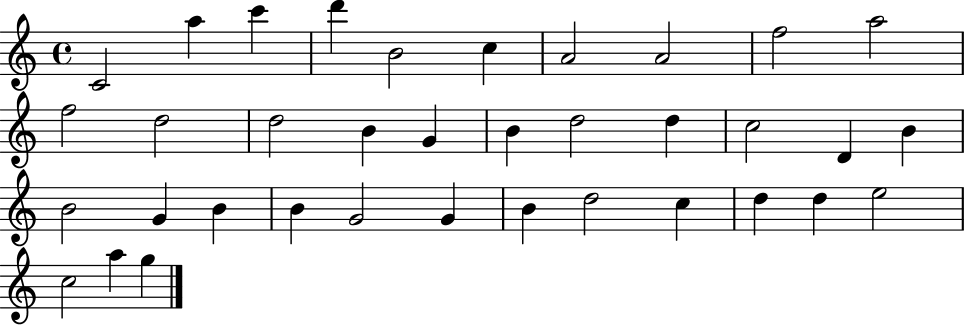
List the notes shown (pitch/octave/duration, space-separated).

C4/h A5/q C6/q D6/q B4/h C5/q A4/h A4/h F5/h A5/h F5/h D5/h D5/h B4/q G4/q B4/q D5/h D5/q C5/h D4/q B4/q B4/h G4/q B4/q B4/q G4/h G4/q B4/q D5/h C5/q D5/q D5/q E5/h C5/h A5/q G5/q